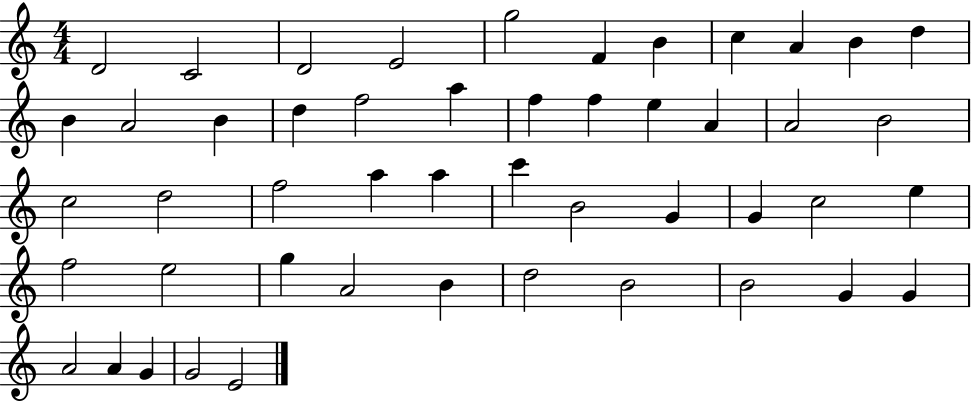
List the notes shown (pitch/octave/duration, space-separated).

D4/h C4/h D4/h E4/h G5/h F4/q B4/q C5/q A4/q B4/q D5/q B4/q A4/h B4/q D5/q F5/h A5/q F5/q F5/q E5/q A4/q A4/h B4/h C5/h D5/h F5/h A5/q A5/q C6/q B4/h G4/q G4/q C5/h E5/q F5/h E5/h G5/q A4/h B4/q D5/h B4/h B4/h G4/q G4/q A4/h A4/q G4/q G4/h E4/h